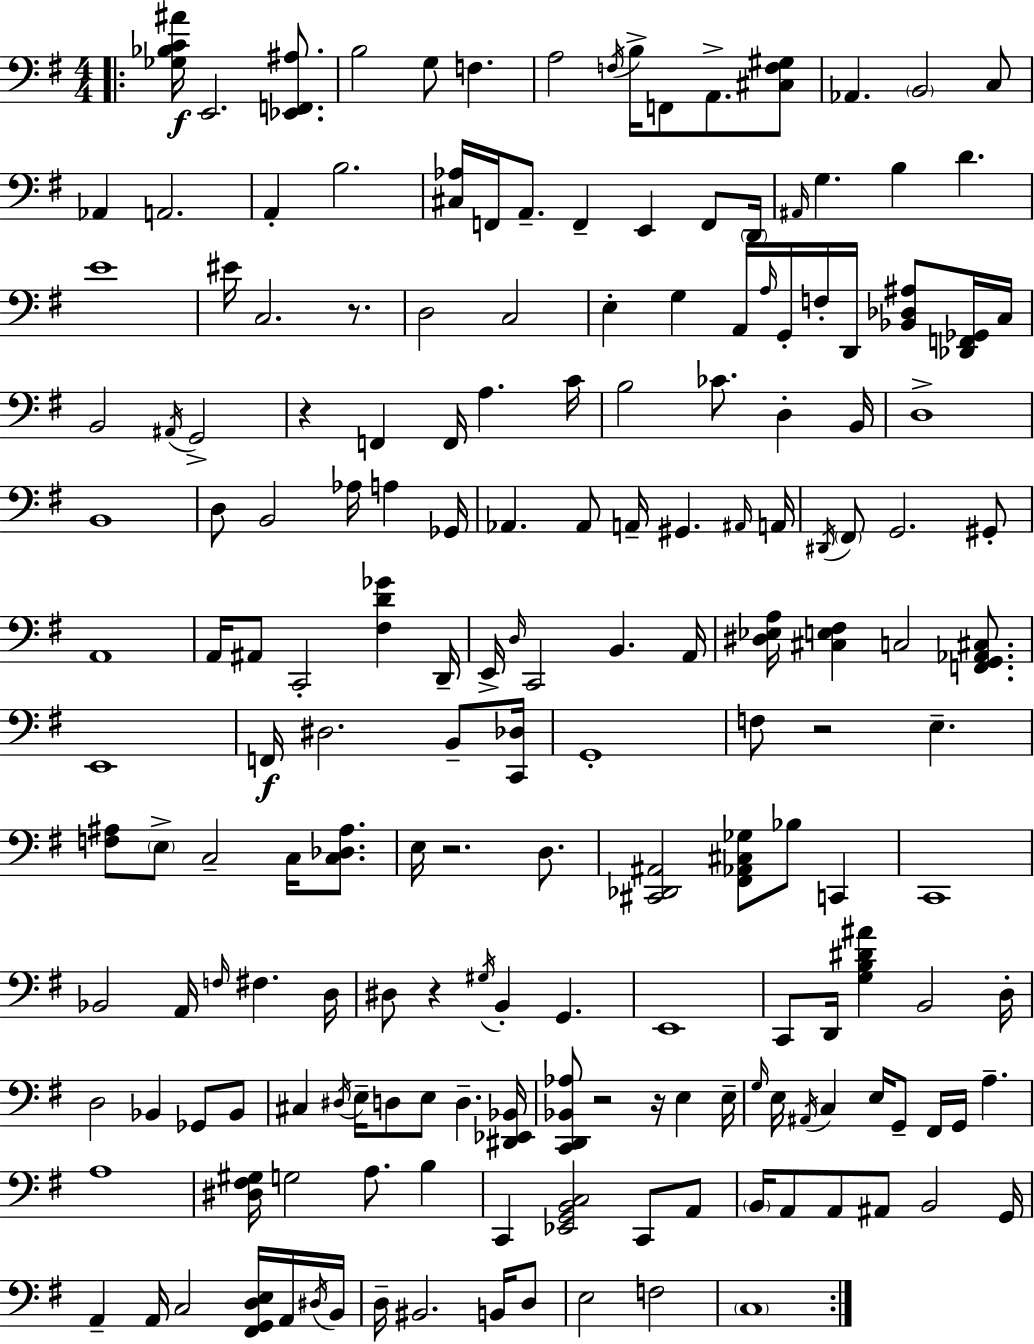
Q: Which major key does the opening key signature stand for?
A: G major